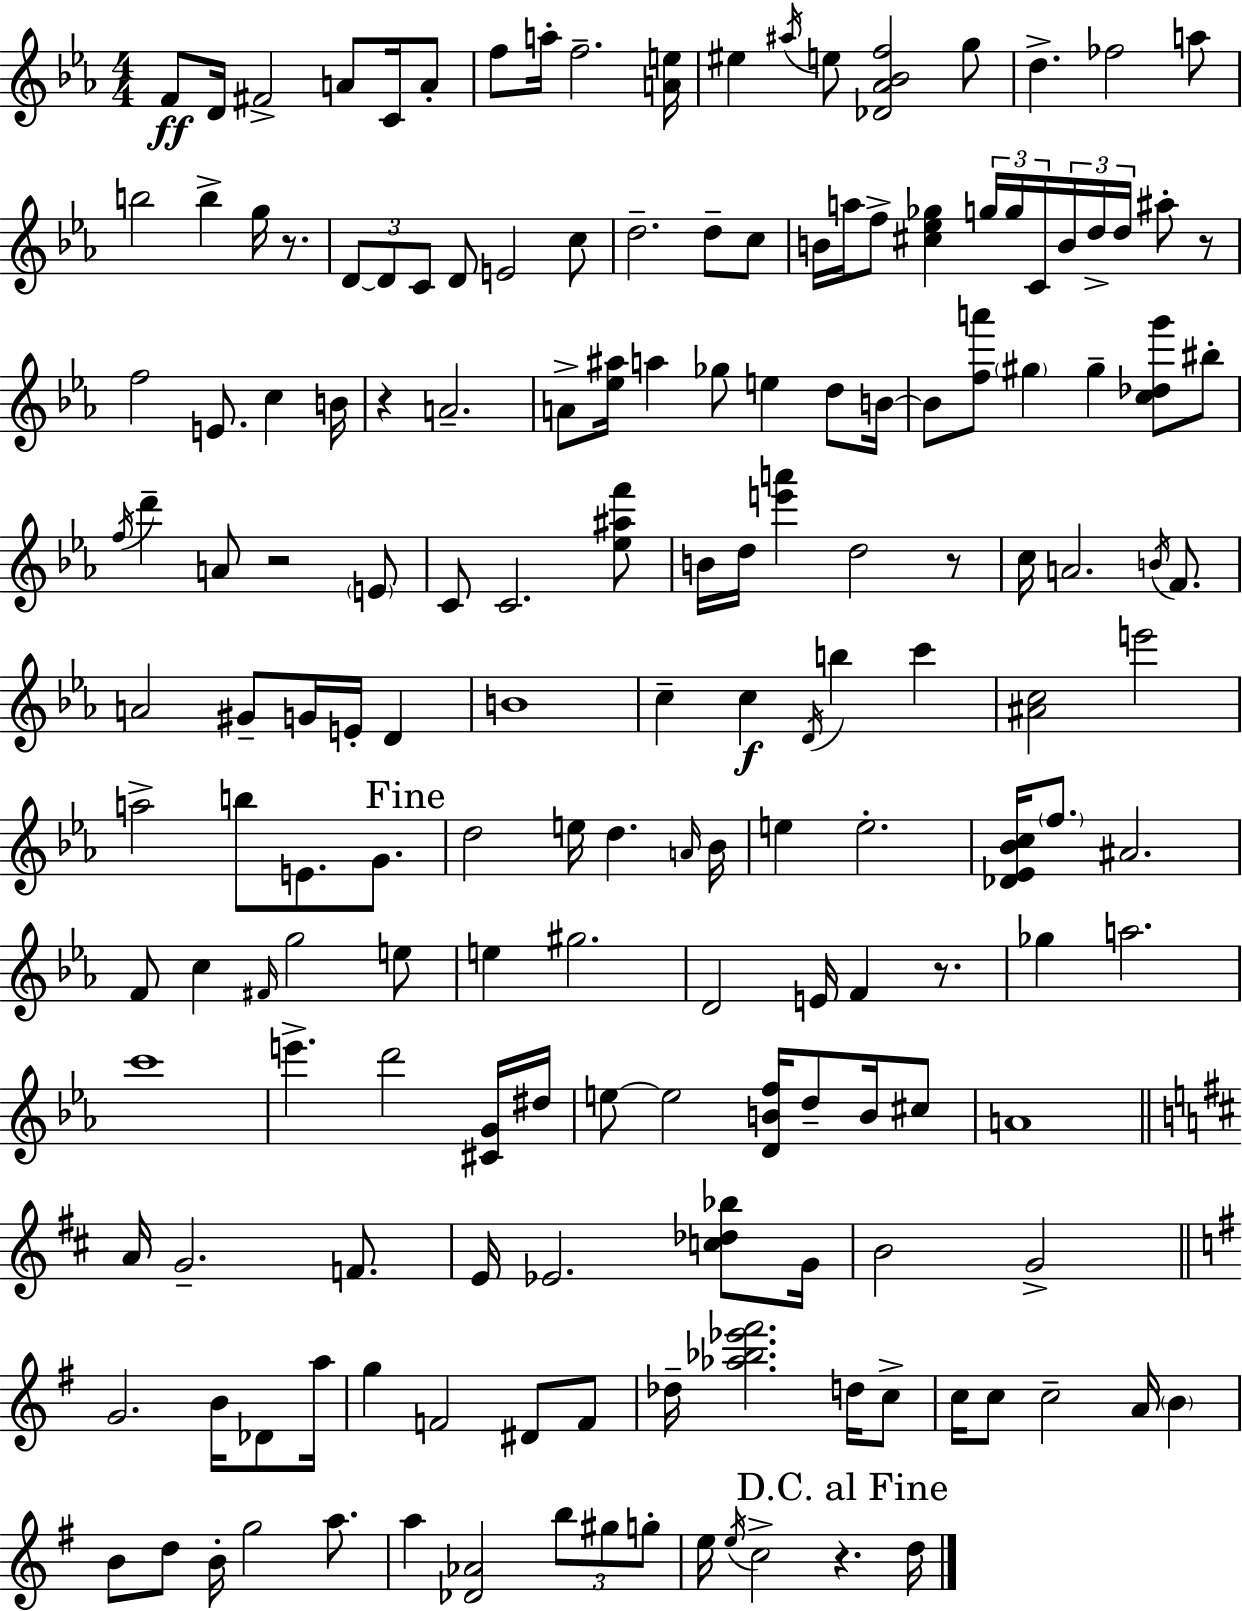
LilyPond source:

{
  \clef treble
  \numericTimeSignature
  \time 4/4
  \key ees \major
  f'8\ff d'16 fis'2-> a'8 c'16 a'8-. | f''8 a''16-. f''2.-- <a' e''>16 | eis''4 \acciaccatura { ais''16 } e''8 <des' aes' bes' f''>2 g''8 | d''4.-> fes''2 a''8 | \break b''2 b''4-> g''16 r8. | \tuplet 3/2 { d'8~ d'8 c'8 } d'8 e'2 c''8 | d''2.-- d''8-- c''8 | b'16 a''16 f''8-> <cis'' ees'' ges''>4 \tuplet 3/2 { g''16 g''16 c'16 } \tuplet 3/2 { b'16 d''16-> d''16 } ais''8-. r8 | \break f''2 e'8. c''4 b'16 | r4 a'2.-- | a'8-> <ees'' ais''>16 a''4 ges''8 e''4 d''8 b'16~ | b'8 <f'' a'''>8 \parenthesize gis''4 gis''4-- <c'' des'' g'''>8 bis''8-. | \break \acciaccatura { f''16 } d'''4-- a'8 r2 \parenthesize e'8 | c'8 c'2. <ees'' ais'' f'''>8 | b'16 d''16 <e''' a'''>4 d''2 r8 | c''16 a'2. \acciaccatura { b'16 } f'8. | \break a'2 gis'8-- g'16 e'16-. d'4 | b'1 | c''4-- c''4\f \acciaccatura { d'16 } b''4 c'''4 | <ais' c''>2 e'''2 | \break a''2-> b''8 e'8. g'8. | \once \override Score.RehearsalMark.break-visibility = #begin-of-line-invisible \once \override Score.RehearsalMark.self-alignment-X = #RIGHT \mark "Fine" d''2 e''16 d''4. \grace { a'16 } bes'16 | e''4 e''2.-. | <des' ees' bes' c''>16 \parenthesize f''8. ais'2. | \break f'8 c''4 \grace { fis'16 } g''2 e''8 | e''4 gis''2. | d'2 e'16 f'4 r8. | ges''4 a''2. | \break c'''1 | e'''4.-> d'''2 <cis' g'>16 dis''16 | e''8~ e''2 <d' b' f''>16 d''8-- b'16 cis''8 | a'1 | \break \bar "||" \break \key d \major a'16 g'2.-- f'8. | e'16 ees'2. <c'' des'' bes''>8 g'16 | b'2 g'2-> | \bar "||" \break \key g \major g'2. b'16 des'8 a''16 | g''4 f'2 dis'8 f'8 | des''16-- <aes'' bes'' ees''' fis'''>2. d''16 c''8-> | c''16 c''8 c''2-- a'16 \parenthesize b'4 | \break b'8 d''8 b'16-. g''2 a''8. | a''4 <des' aes'>2 \tuplet 3/2 { b''8 gis''8 g''8-. } | e''16 \acciaccatura { e''16 } c''2-> r4. d''16 | \once \override Score.RehearsalMark.break-visibility = #begin-of-line-invisible \once \override Score.RehearsalMark.self-alignment-X = #RIGHT \mark "D.C. al Fine" \bar "|."
}